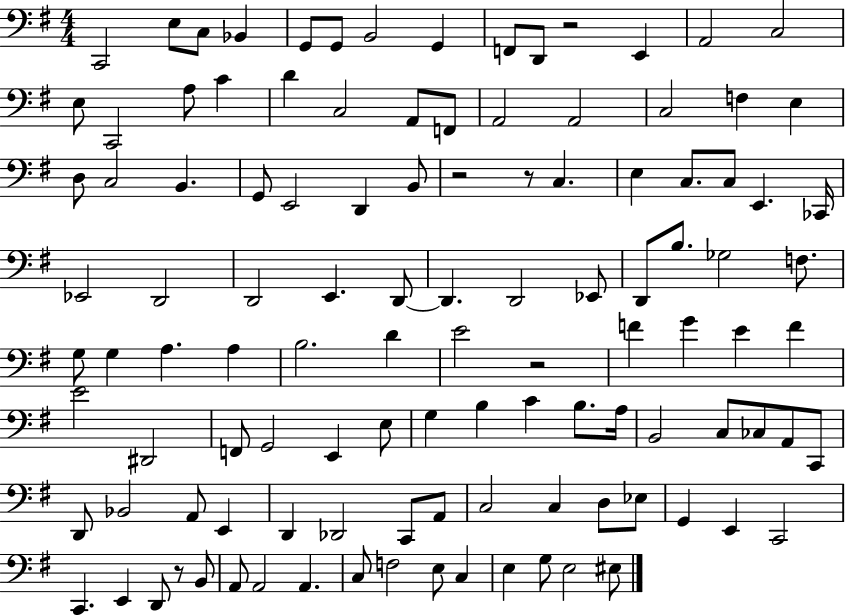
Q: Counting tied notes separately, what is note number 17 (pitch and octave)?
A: C4